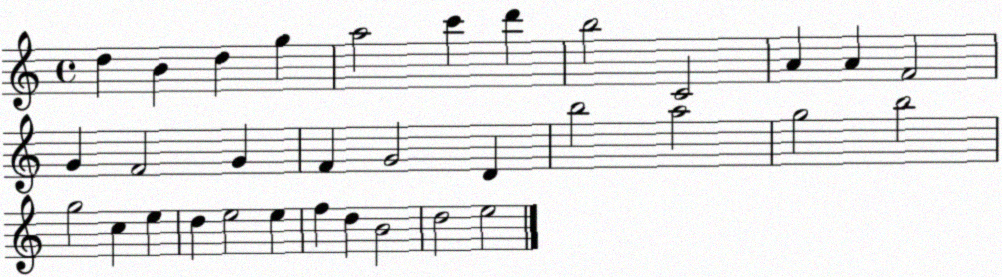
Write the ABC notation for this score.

X:1
T:
M:C
L:1/8
K:C
d2 B2 d2 g2 | a4 c'2 d'2 | b4 C4 | A2 A2 F4 |
G2 F4 G2 | F2 G4 D2 | b4 a4 | g4 b4 |
g4 c2 e2 | d2 e4 e2 | f2 d2 B4 | d4 e4 |]